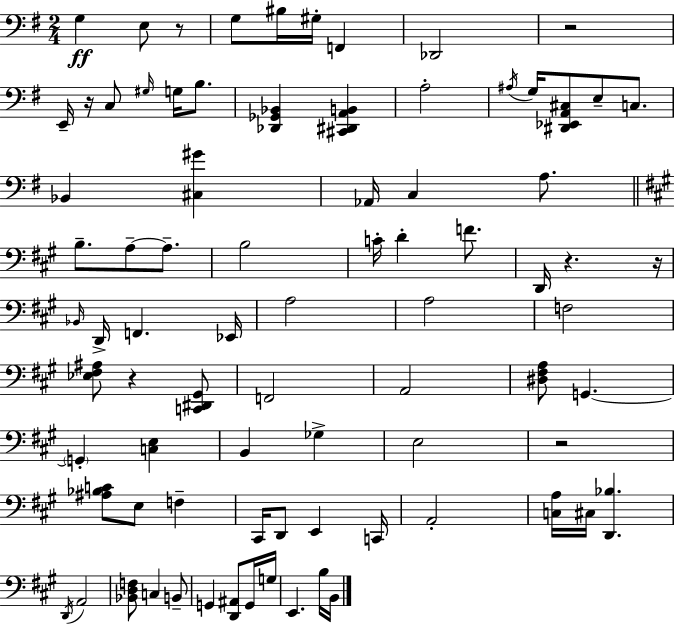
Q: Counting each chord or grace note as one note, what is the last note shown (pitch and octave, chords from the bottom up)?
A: B2